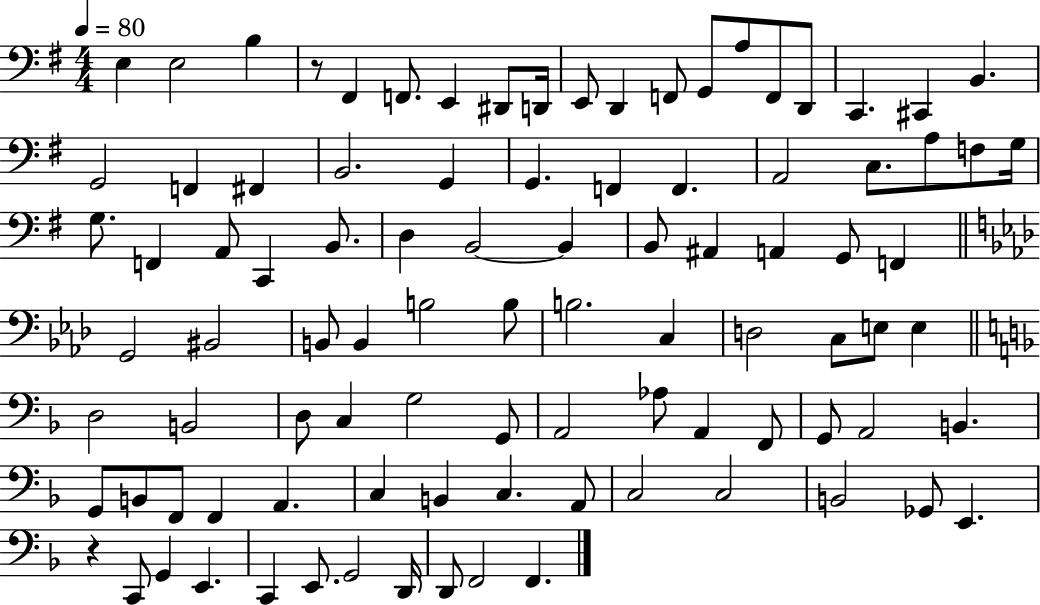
X:1
T:
M:4/4
L:1/8
Q:1/4=80
K:G clef=bass
E,2 E,4 B,2 | z F,,2 =F,,3/2 E,,2 ^D,, =D,,/2 | E,, D,,2 =F,, G,, A, =F,, D,, | C,,3 ^C,,2 B,,3 |
G,,4 =F,,2 ^F,,2 | B,,6 G,,2 | G,,3 =F,,2 =F,,3 | A,,4 C,3/2 A, =F, G,/2 |
G,3/2 =F,,2 A,, C,,2 B,,3/2 | D,2 B,,4- B,,2 | B,, ^A,,2 =A,,2 G,, =F,,2 ||
K:Ab clef=bass
G,,4 ^B,,4 | =B,, =B,,2 =B,4 =B, | =B,6 C,2 | =D,4 C, =E, =E,2 ||
K:F clef=bass
D,4 =B,,4 | D, C,2 G,4 G,, | A,,4 _A, =A,,2 F,, | G,, A,,4 =B,,3 |
G,, =B,, F,, F,,2 A,,3 | C,2 =B,,2 C,3 A,, | C,4 C,4 | =B,,4 _G,, E,,3 |
z2 C,, G,,2 E,,3 | C,,2 E,,3/2 G,,4 D,,/2 | D,, F,,4 F,,3 |]